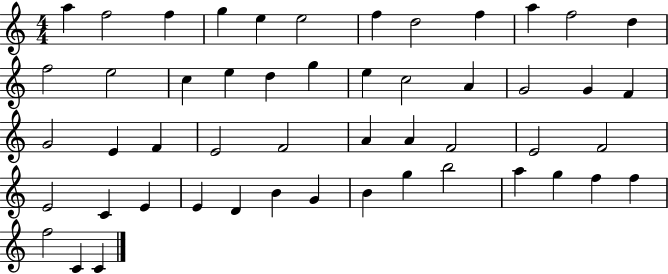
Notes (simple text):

A5/q F5/h F5/q G5/q E5/q E5/h F5/q D5/h F5/q A5/q F5/h D5/q F5/h E5/h C5/q E5/q D5/q G5/q E5/q C5/h A4/q G4/h G4/q F4/q G4/h E4/q F4/q E4/h F4/h A4/q A4/q F4/h E4/h F4/h E4/h C4/q E4/q E4/q D4/q B4/q G4/q B4/q G5/q B5/h A5/q G5/q F5/q F5/q F5/h C4/q C4/q